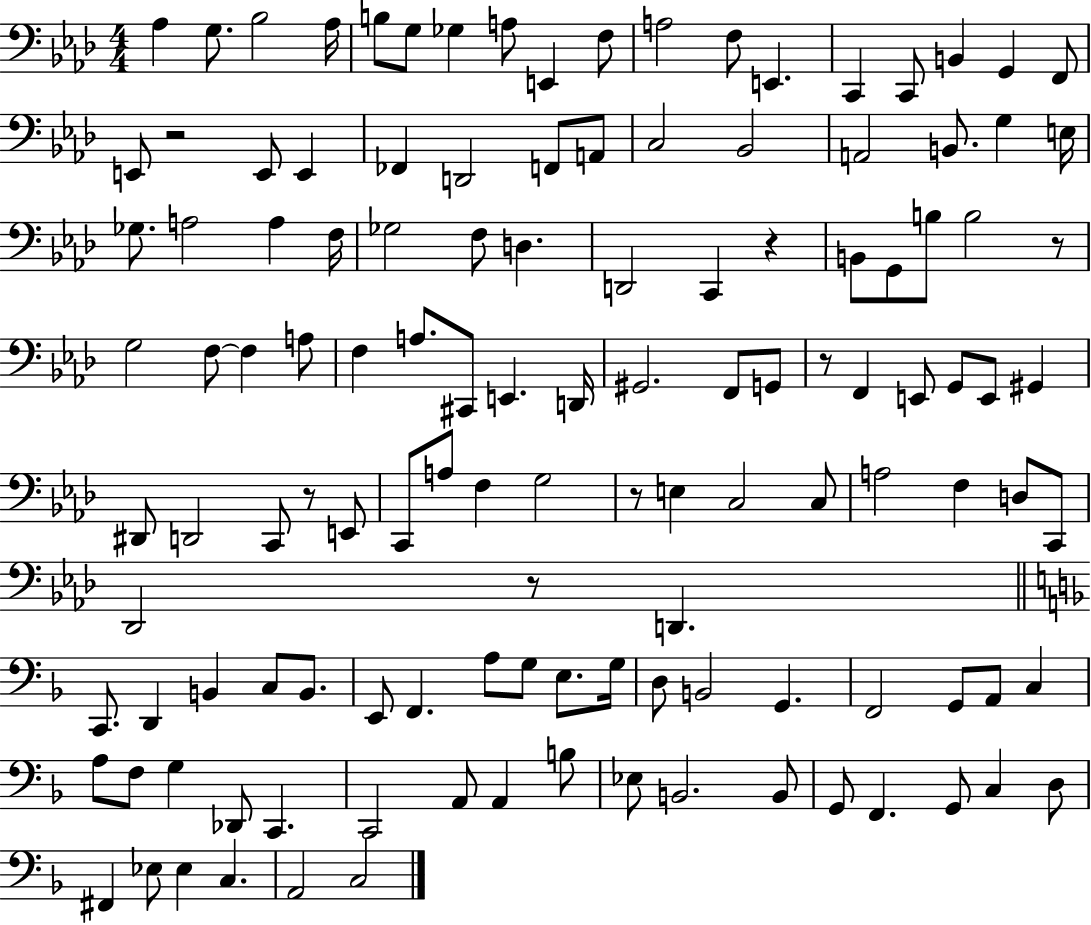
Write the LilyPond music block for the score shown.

{
  \clef bass
  \numericTimeSignature
  \time 4/4
  \key aes \major
  aes4 g8. bes2 aes16 | b8 g8 ges4 a8 e,4 f8 | a2 f8 e,4. | c,4 c,8 b,4 g,4 f,8 | \break e,8 r2 e,8 e,4 | fes,4 d,2 f,8 a,8 | c2 bes,2 | a,2 b,8. g4 e16 | \break ges8. a2 a4 f16 | ges2 f8 d4. | d,2 c,4 r4 | b,8 g,8 b8 b2 r8 | \break g2 f8~ f4 a8 | f4 a8. cis,8 e,4. d,16 | gis,2. f,8 g,8 | r8 f,4 e,8 g,8 e,8 gis,4 | \break dis,8 d,2 c,8 r8 e,8 | c,8 a8 f4 g2 | r8 e4 c2 c8 | a2 f4 d8 c,8 | \break des,2 r8 d,4. | \bar "||" \break \key d \minor c,8. d,4 b,4 c8 b,8. | e,8 f,4. a8 g8 e8. g16 | d8 b,2 g,4. | f,2 g,8 a,8 c4 | \break a8 f8 g4 des,8 c,4. | c,2 a,8 a,4 b8 | ees8 b,2. b,8 | g,8 f,4. g,8 c4 d8 | \break fis,4 ees8 ees4 c4. | a,2 c2 | \bar "|."
}